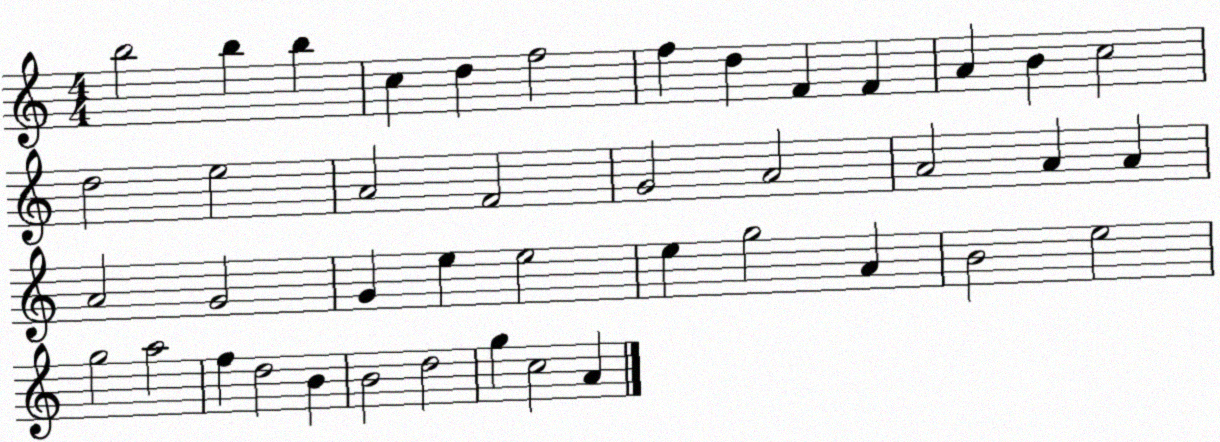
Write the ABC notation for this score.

X:1
T:
M:4/4
L:1/8
K:C
b4 b2 b2 | c2 d2 f4 | f2 d2 F2 F2 | A2 B2 c4 |
d4 e4 | A4 F4 | G4 A4 | A4 A2 A2 |
A4 G4 | G2 e2 e4 | e2 g4 A2 | B4 e4 |
g4 a4 | f2 d4 B2 | B4 d4 | g2 c4 A2 |]